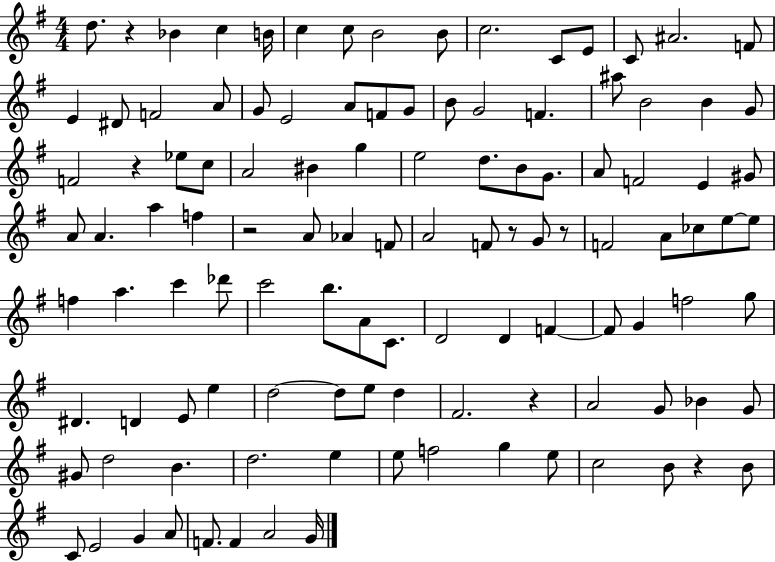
D5/e. R/q Bb4/q C5/q B4/s C5/q C5/e B4/h B4/e C5/h. C4/e E4/e C4/e A#4/h. F4/e E4/q D#4/e F4/h A4/e G4/e E4/h A4/e F4/e G4/e B4/e G4/h F4/q. A#5/e B4/h B4/q G4/e F4/h R/q Eb5/e C5/e A4/h B#4/q G5/q E5/h D5/e. B4/e G4/e. A4/e F4/h E4/q G#4/e A4/e A4/q. A5/q F5/q R/h A4/e Ab4/q F4/e A4/h F4/e R/e G4/e R/e F4/h A4/e Cb5/e E5/e E5/e F5/q A5/q. C6/q Db6/e C6/h B5/e. A4/e C4/e. D4/h D4/q F4/q F4/e G4/q F5/h G5/e D#4/q. D4/q E4/e E5/q D5/h D5/e E5/e D5/q F#4/h. R/q A4/h G4/e Bb4/q G4/e G#4/e D5/h B4/q. D5/h. E5/q E5/e F5/h G5/q E5/e C5/h B4/e R/q B4/e C4/e E4/h G4/q A4/e F4/e. F4/q A4/h G4/s